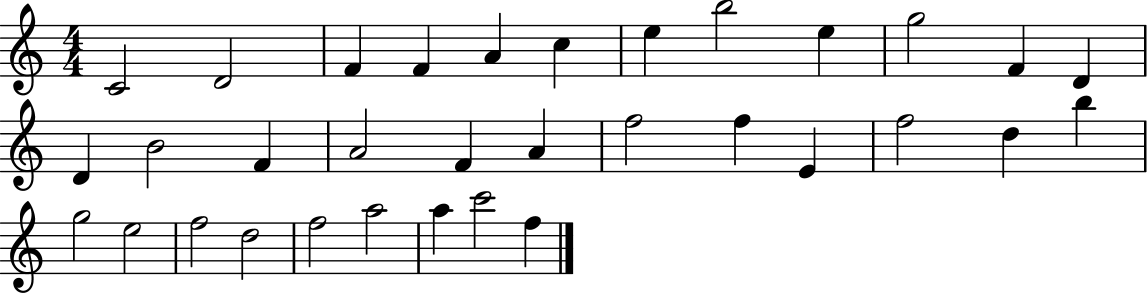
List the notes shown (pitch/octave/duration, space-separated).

C4/h D4/h F4/q F4/q A4/q C5/q E5/q B5/h E5/q G5/h F4/q D4/q D4/q B4/h F4/q A4/h F4/q A4/q F5/h F5/q E4/q F5/h D5/q B5/q G5/h E5/h F5/h D5/h F5/h A5/h A5/q C6/h F5/q